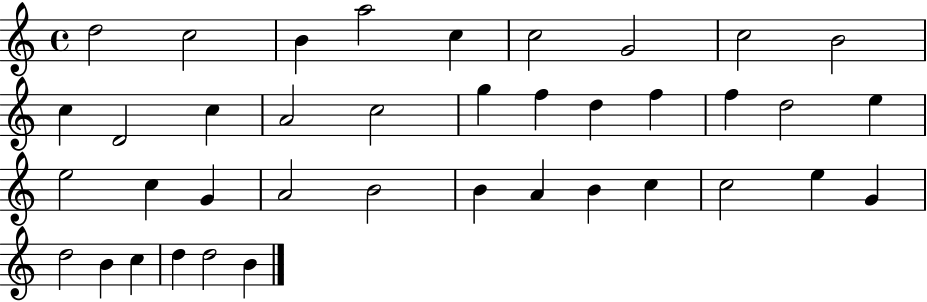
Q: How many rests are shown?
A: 0